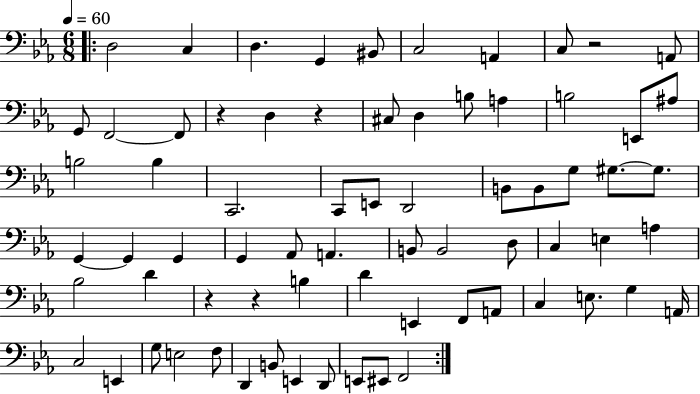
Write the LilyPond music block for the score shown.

{
  \clef bass
  \numericTimeSignature
  \time 6/8
  \key ees \major
  \tempo 4 = 60
  \repeat volta 2 { \bar ".|:" d2 c4 | d4. g,4 bis,8 | c2 a,4 | c8 r2 a,8 | \break g,8 f,2~ f,8 | r4 d4 r4 | cis8 d4 b8 a4 | b2 e,8 ais8 | \break b2 b4 | c,2. | c,8 e,8 d,2 | b,8 b,8 g8 gis8.~ gis8. | \break g,4~ g,4 g,4 | g,4 aes,8 a,4. | b,8 b,2 d8 | c4 e4 a4 | \break bes2 d'4 | r4 r4 b4 | d'4 e,4 f,8 a,8 | c4 e8. g4 a,16 | \break c2 e,4 | g8 e2 f8 | d,4 b,8 e,4 d,8 | e,8 eis,8 f,2 | \break }
}